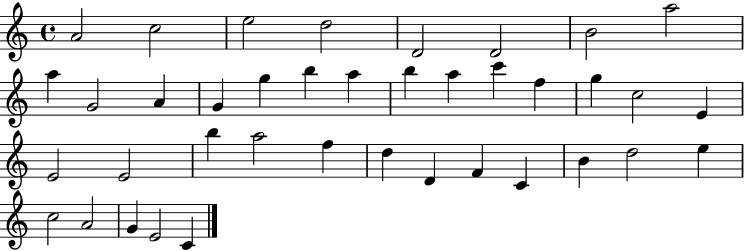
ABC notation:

X:1
T:
M:C
L:1/8
K:C
A4 c4 | e4 d4 | D4 D4 | B4 a4 |
a2 G4 A2 | G2 g2 b2 a2 | b2 a2 c'2 f2 | g2 c4 E2 |
E4 E4 | b2 a4 f2 | d2 D2 F2 C2 | B2 d4 e2 |
c4 A4 | G2 E4 C2 |]